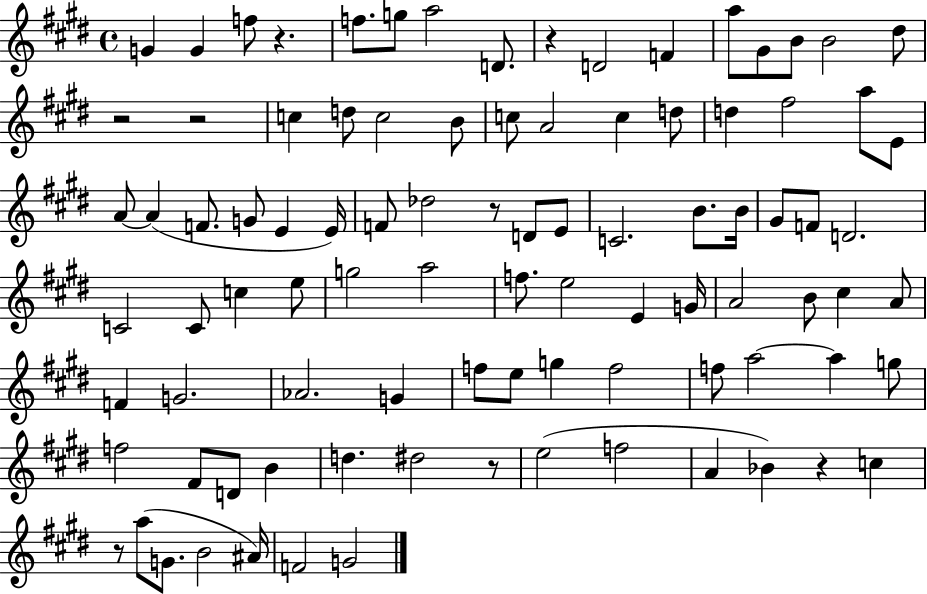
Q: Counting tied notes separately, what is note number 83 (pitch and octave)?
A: A#4